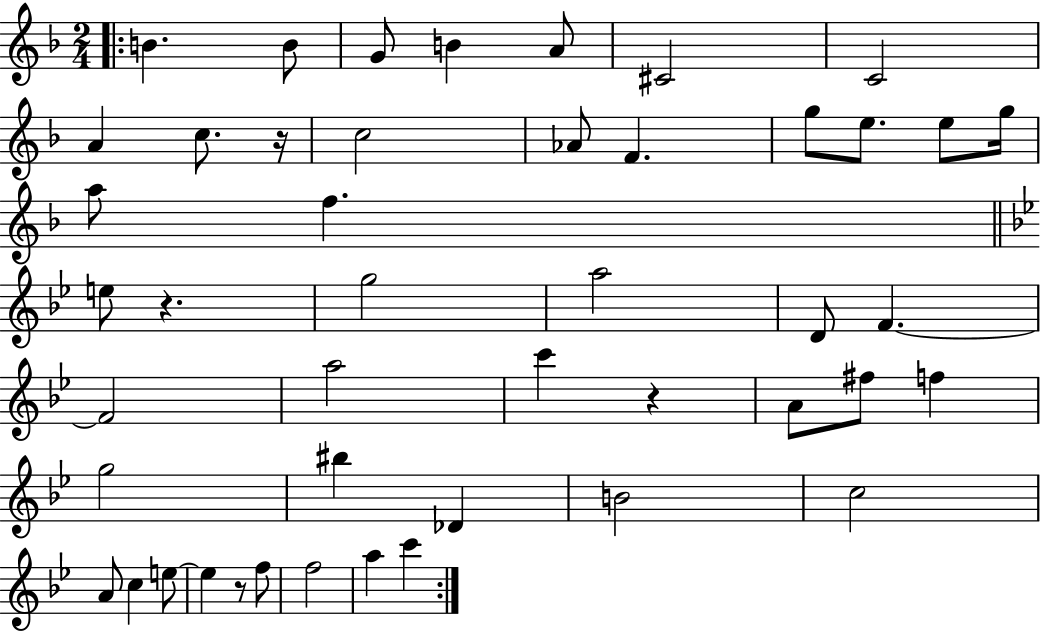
{
  \clef treble
  \numericTimeSignature
  \time 2/4
  \key f \major
  \repeat volta 2 { \bar ".|:" b'4. b'8 | g'8 b'4 a'8 | cis'2 | c'2 | \break a'4 c''8. r16 | c''2 | aes'8 f'4. | g''8 e''8. e''8 g''16 | \break a''8 f''4. | \bar "||" \break \key bes \major e''8 r4. | g''2 | a''2 | d'8 f'4.~ | \break f'2 | a''2 | c'''4 r4 | a'8 fis''8 f''4 | \break g''2 | bis''4 des'4 | b'2 | c''2 | \break a'8 c''4 e''8~ | e''4 r8 f''8 | f''2 | a''4 c'''4 | \break }
}